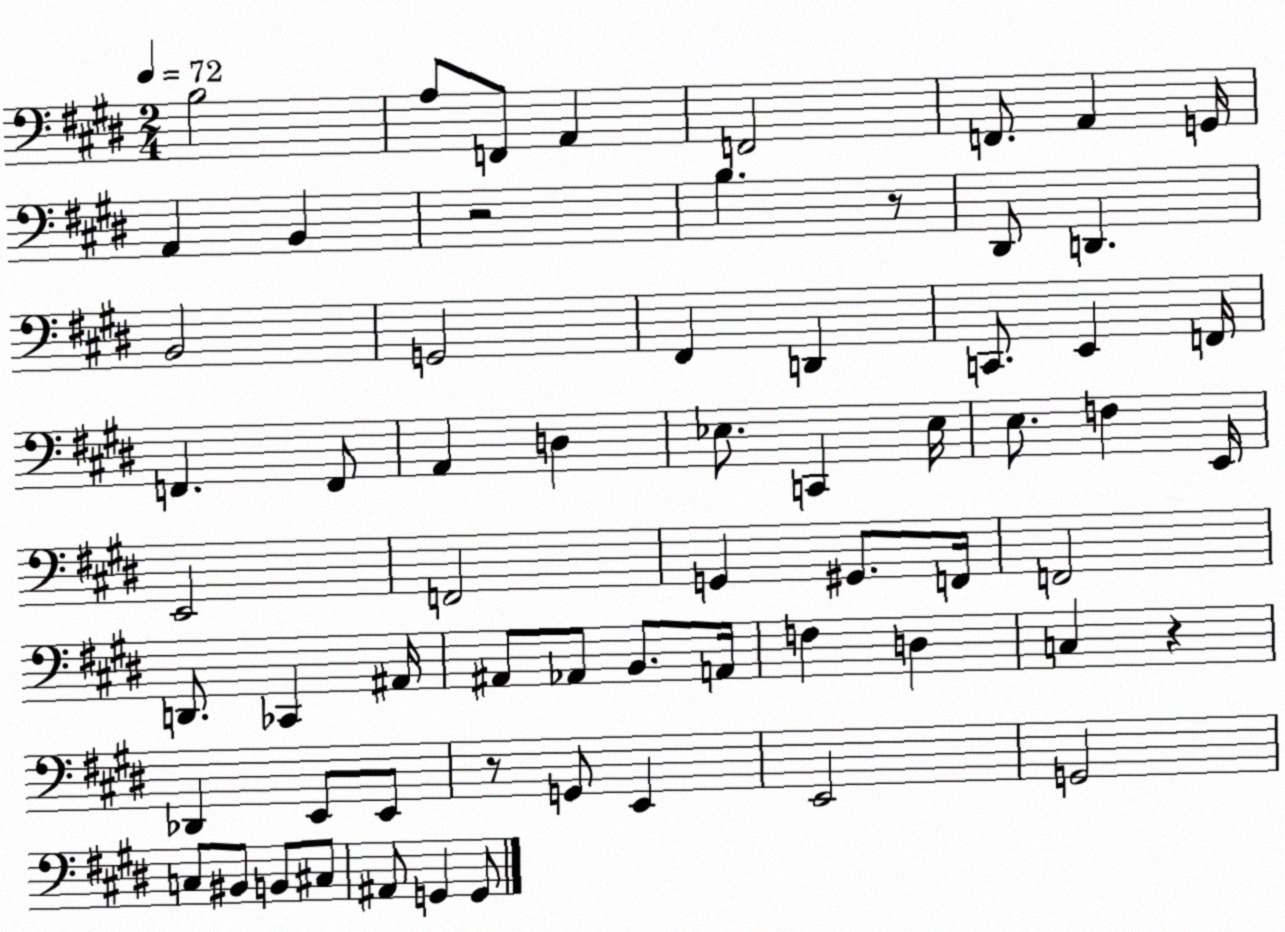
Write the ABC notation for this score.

X:1
T:
M:2/4
L:1/8
Q:1/4=72
K:E clef=bass
B,4 | A, =F,, A,,2 | =F,,4 | =F,,3/2 A,,2 =G,,/2 |
A,,2 B,,2 | z4 | B,3 z | D,, =D,,3 |
B,,4 | =G,,4 | F,,2 =D,,2 | =C,,3/2 E,,2 =F,,/2 |
=F,,3 =F,, | A,,2 =D,2 | _E,3/2 =C,,2 _E,/2 | E,3/2 =F,2 E,,/2 |
E,,4 | =F,,4 | =G,,2 ^G,,3/2 =F,,/2 | =F,,4 |
=D,,3/2 _C,,2 ^A,,/2 | ^A,, _A,, B,,3/2 =A,,/2 | =F,2 =D,2 | =C,2 z2 |
_D,,2 E,, E,, | z =G,, E,,2 | E,,4 | =G,,4 |
=C, ^B,, =B,, ^C, | ^A,, =G,,2 =G,, |]